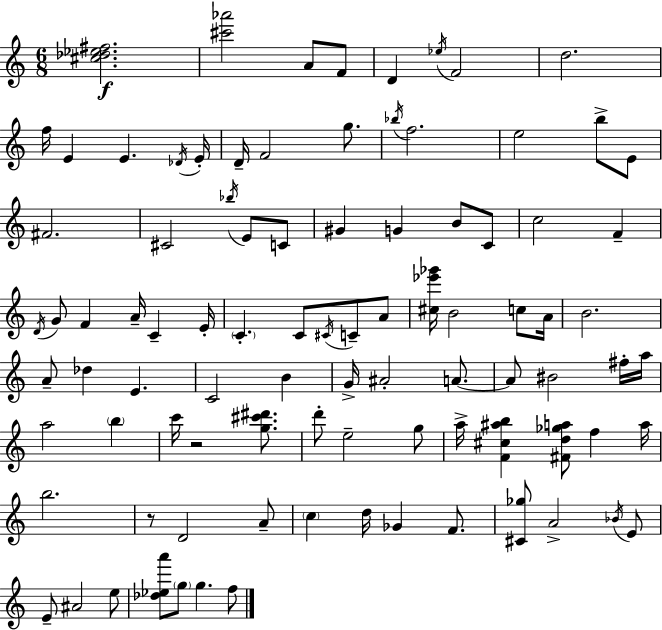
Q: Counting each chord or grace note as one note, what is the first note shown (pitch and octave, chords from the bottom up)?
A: [C#5,Db5,Eb5,F#5]